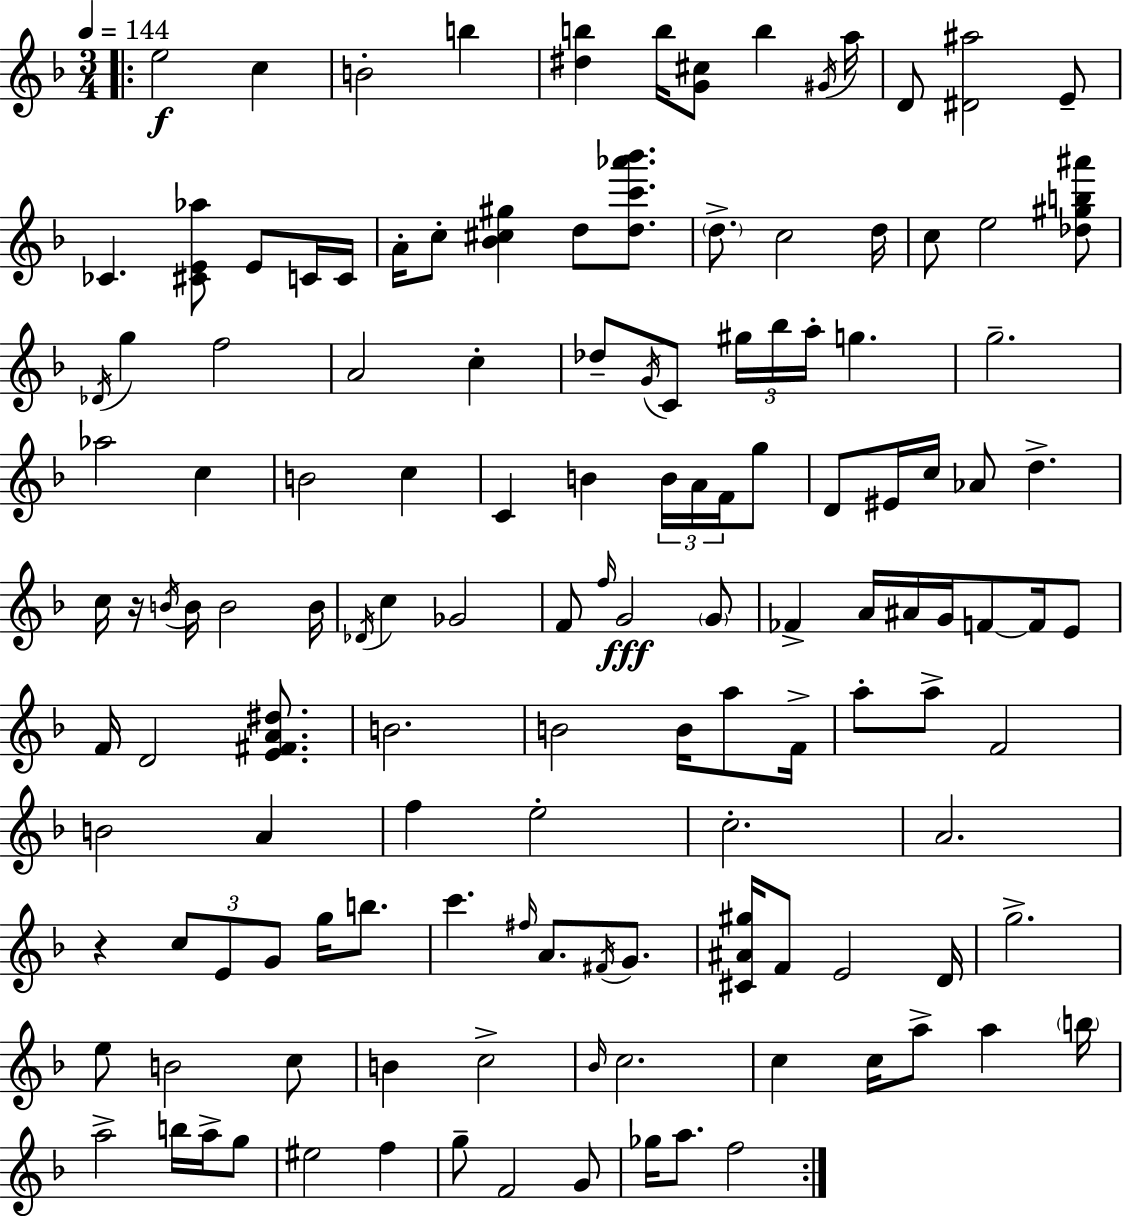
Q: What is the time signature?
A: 3/4